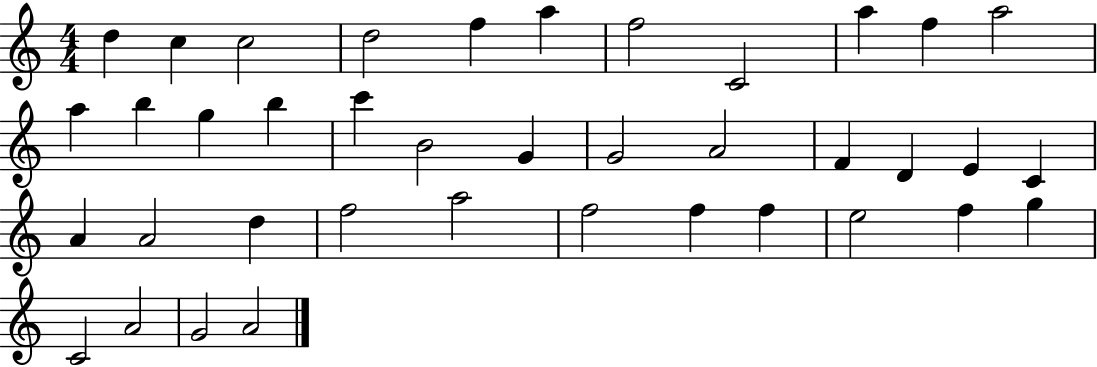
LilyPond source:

{
  \clef treble
  \numericTimeSignature
  \time 4/4
  \key c \major
  d''4 c''4 c''2 | d''2 f''4 a''4 | f''2 c'2 | a''4 f''4 a''2 | \break a''4 b''4 g''4 b''4 | c'''4 b'2 g'4 | g'2 a'2 | f'4 d'4 e'4 c'4 | \break a'4 a'2 d''4 | f''2 a''2 | f''2 f''4 f''4 | e''2 f''4 g''4 | \break c'2 a'2 | g'2 a'2 | \bar "|."
}